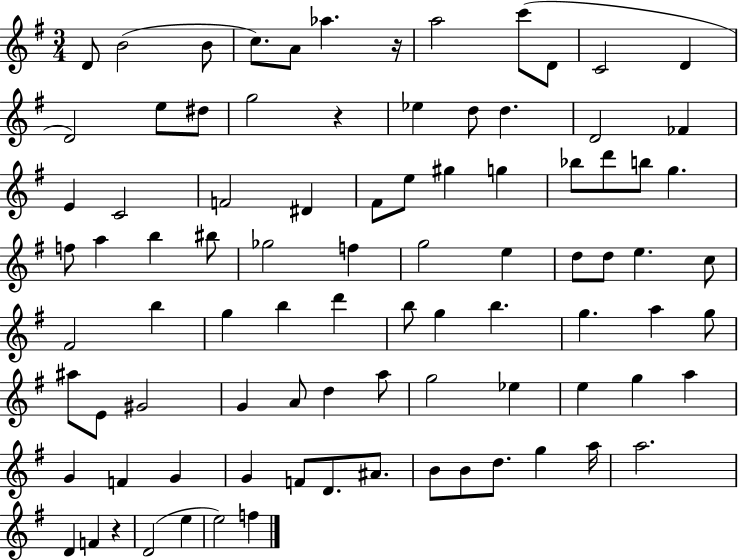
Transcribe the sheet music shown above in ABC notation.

X:1
T:
M:3/4
L:1/8
K:G
D (B4 B | c3/2) A _a3 z/2 | a4 (c' D | C4 D2 |
D4) e ^d | g4 z2 | _e2 d d3 | D4 _F2 |
E2 C4 | =F4 ^D2 | F e ^g2 =g2 | _b d' =b g3 |
=f a2 b2 ^b | _g4 =f2 | g4 e2 | d d e3 c |
F4 b2 | g2 b2 d'2 | b g2 b3 | g3 a2 g |
^a E ^G4 | G2 A d2 a | g4 _e2 | e2 g2 a2 |
G2 =F2 G2 | G2 =F D3/2 ^A3/2 | B B d3/2 g2 a/2 | a6 |
D2 =F2 z2 | (D4 e2 | e4) =f2 |]